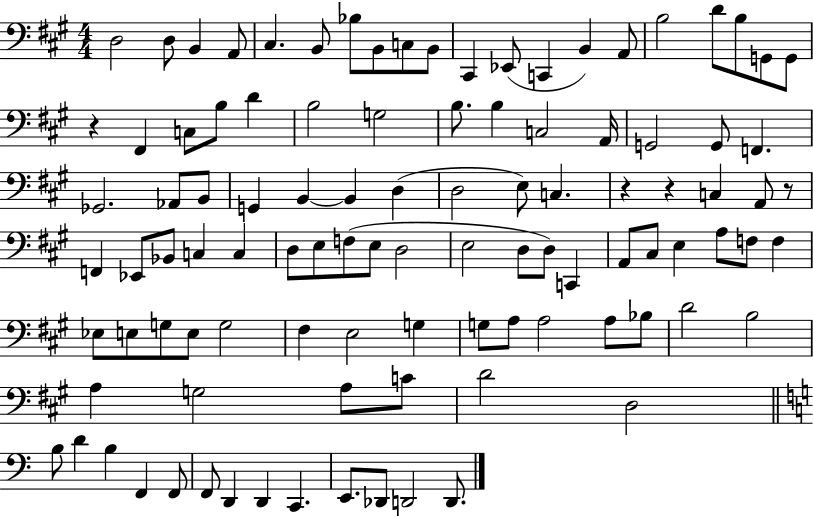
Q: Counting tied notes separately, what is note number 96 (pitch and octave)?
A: E2